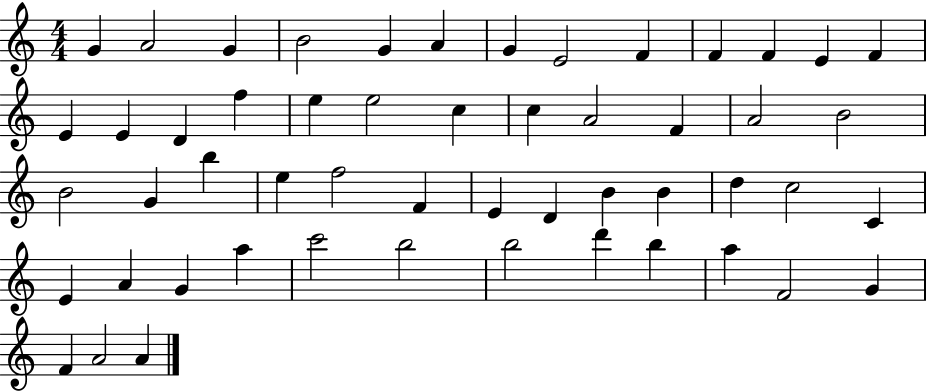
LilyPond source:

{
  \clef treble
  \numericTimeSignature
  \time 4/4
  \key c \major
  g'4 a'2 g'4 | b'2 g'4 a'4 | g'4 e'2 f'4 | f'4 f'4 e'4 f'4 | \break e'4 e'4 d'4 f''4 | e''4 e''2 c''4 | c''4 a'2 f'4 | a'2 b'2 | \break b'2 g'4 b''4 | e''4 f''2 f'4 | e'4 d'4 b'4 b'4 | d''4 c''2 c'4 | \break e'4 a'4 g'4 a''4 | c'''2 b''2 | b''2 d'''4 b''4 | a''4 f'2 g'4 | \break f'4 a'2 a'4 | \bar "|."
}